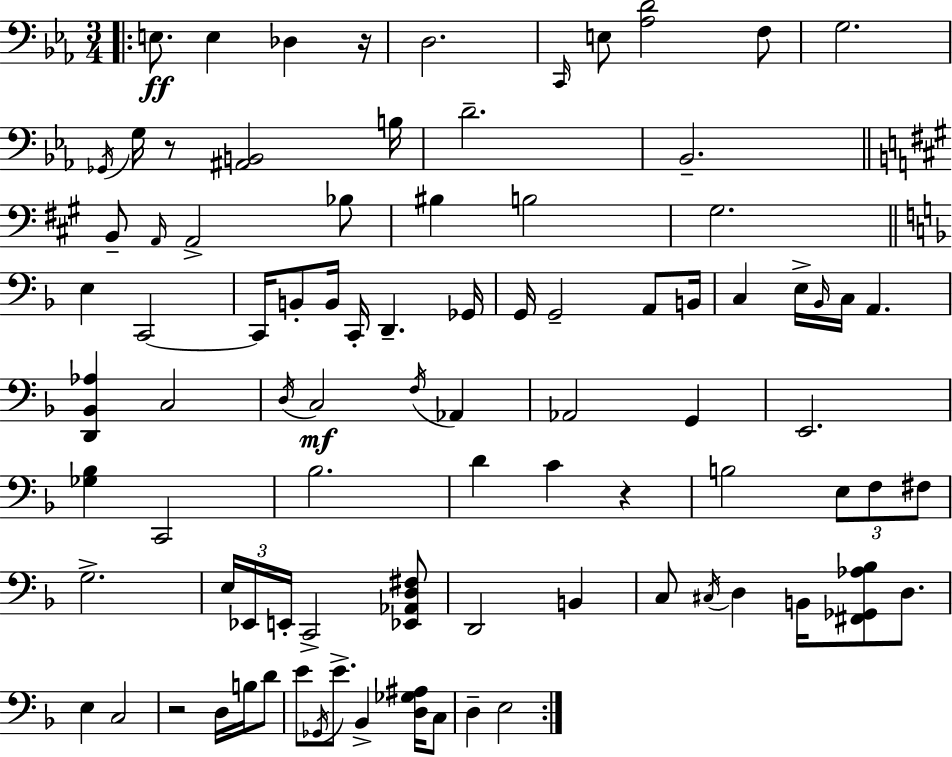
E3/e. E3/q Db3/q R/s D3/h. {C2/s} E3/e [Ab3,D4]/h F3/e G3/h. {Gb2/s} G3/s R/e [A#2,B2]/h B3/s D4/h. Bb2/h. B2/e {A2/s} A2/h Bb3/e B#3/q B3/h G#3/h. E3/q C2/h C2/s B2/e B2/s C2/s D2/q. Gb2/s G2/s G2/h A2/e B2/s C3/q E3/s {Bb2/s} C3/s A2/q. [D2,Bb2,Ab3]/q C3/h {D3/s} C3/h {F3/s} Ab2/q Ab2/h G2/q E2/h. [Gb3,Bb3]/q C2/h Bb3/h. D4/q C4/q R/q B3/h 3(E3/e F3/e F#3/e) G3/h. 3(E3/s Eb2/s E2/s) C2/h [Eb2,Ab2,D3,F#3]/e D2/h B2/q C3/e {C#3/s} D3/q B2/s [F#2,Gb2,Ab3,Bb3]/e D3/e. E3/q C3/h R/h D3/s B3/s D4/e E4/e {Gb2/s} E4/e. Bb2/q [D3,Gb3,A#3]/s C3/e D3/q E3/h